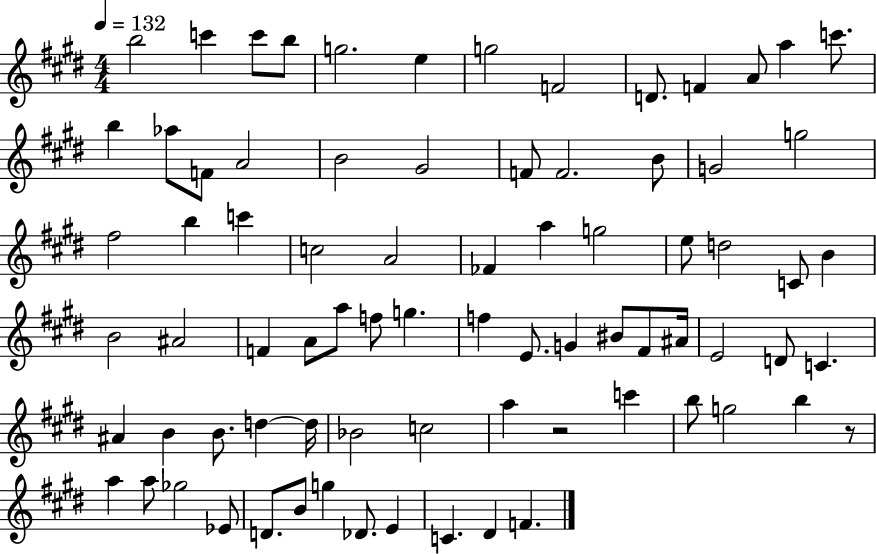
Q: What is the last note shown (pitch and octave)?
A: F4